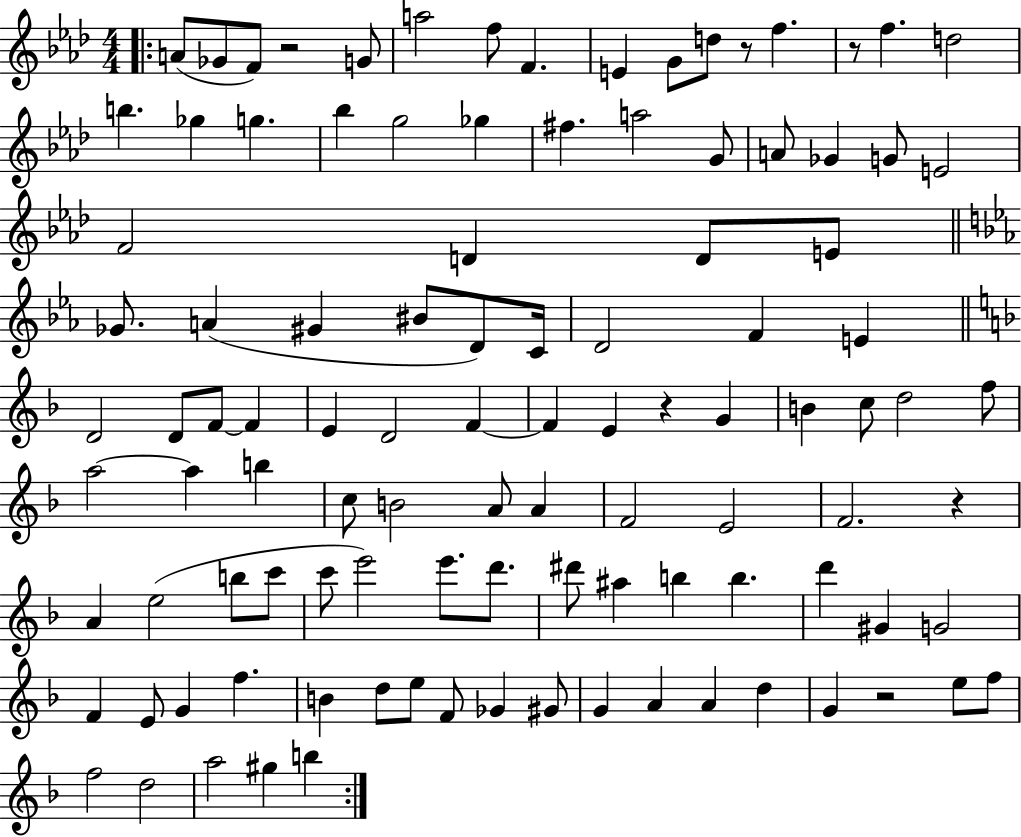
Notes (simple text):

A4/e Gb4/e F4/e R/h G4/e A5/h F5/e F4/q. E4/q G4/e D5/e R/e F5/q. R/e F5/q. D5/h B5/q. Gb5/q G5/q. Bb5/q G5/h Gb5/q F#5/q. A5/h G4/e A4/e Gb4/q G4/e E4/h F4/h D4/q D4/e E4/e Gb4/e. A4/q G#4/q B#4/e D4/e C4/s D4/h F4/q E4/q D4/h D4/e F4/e F4/q E4/q D4/h F4/q F4/q E4/q R/q G4/q B4/q C5/e D5/h F5/e A5/h A5/q B5/q C5/e B4/h A4/e A4/q F4/h E4/h F4/h. R/q A4/q E5/h B5/e C6/e C6/e E6/h E6/e. D6/e. D#6/e A#5/q B5/q B5/q. D6/q G#4/q G4/h F4/q E4/e G4/q F5/q. B4/q D5/e E5/e F4/e Gb4/q G#4/e G4/q A4/q A4/q D5/q G4/q R/h E5/e F5/e F5/h D5/h A5/h G#5/q B5/q